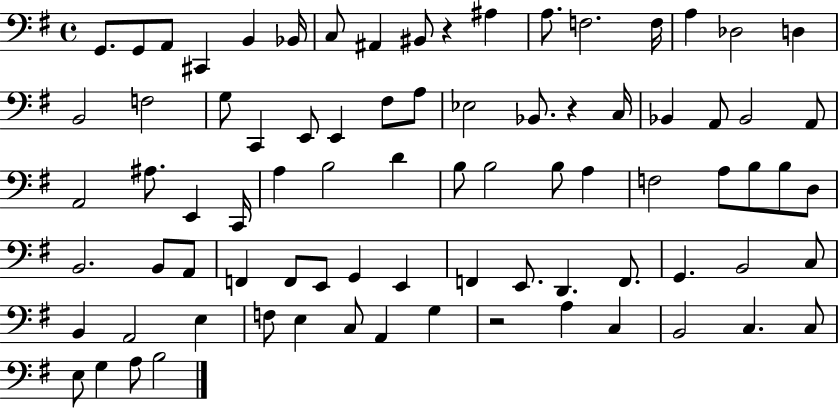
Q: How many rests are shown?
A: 3